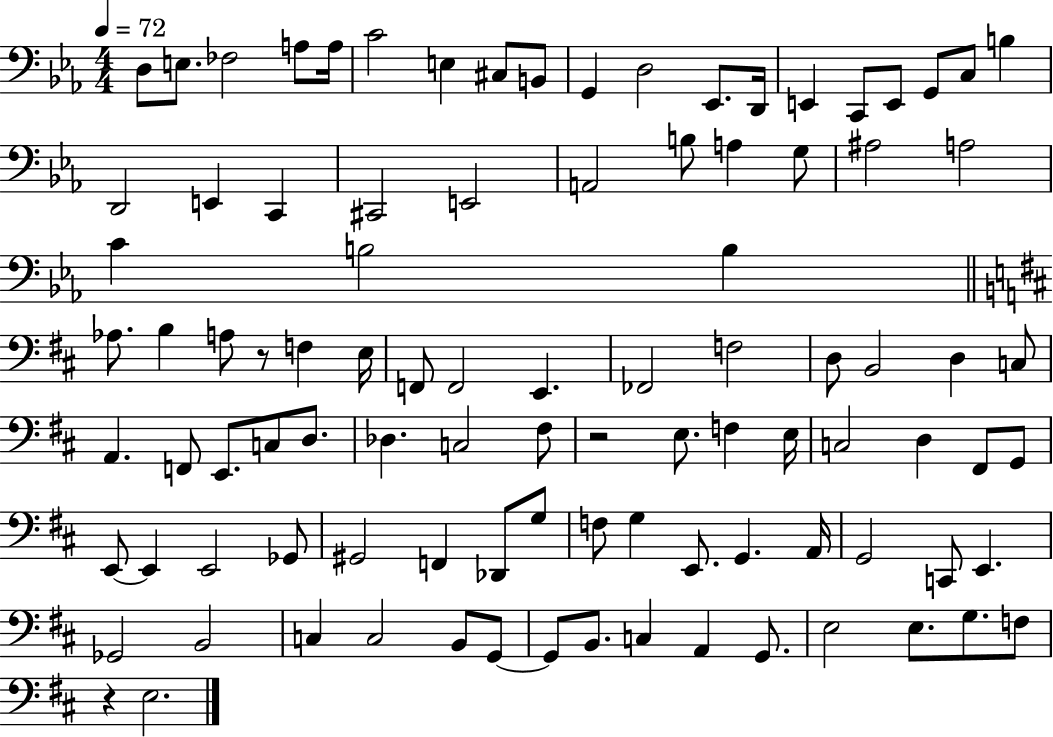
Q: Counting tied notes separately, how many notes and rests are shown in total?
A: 97